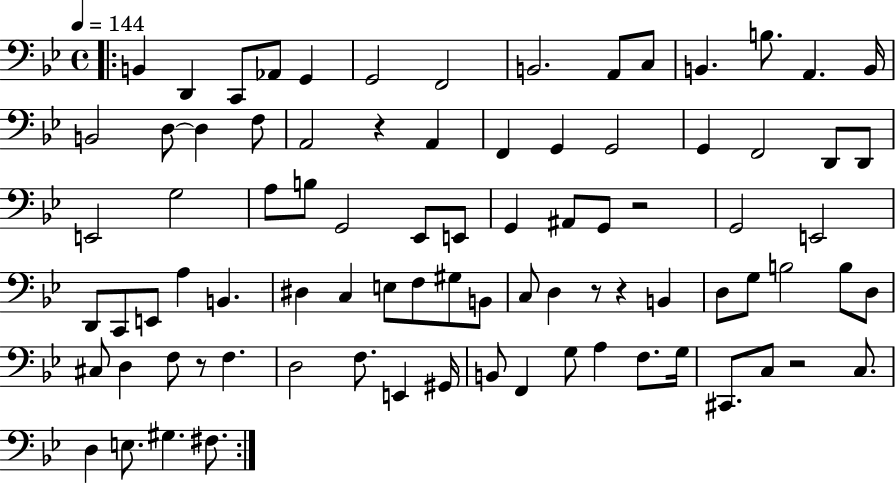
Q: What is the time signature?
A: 4/4